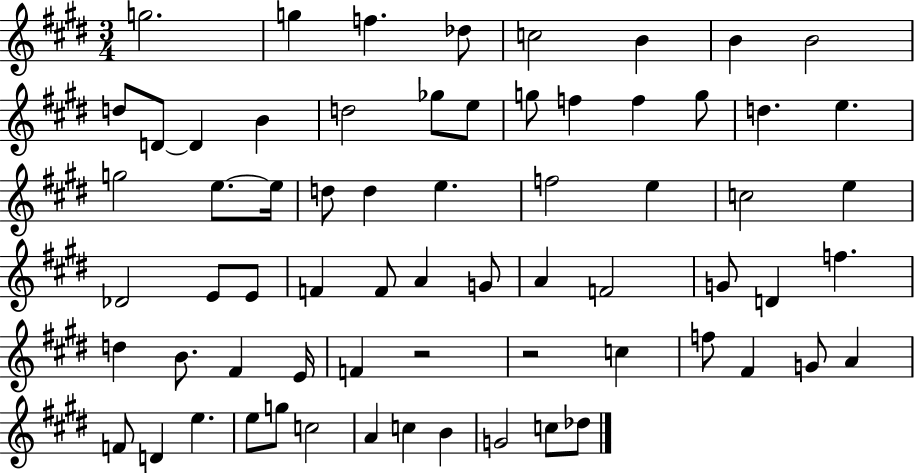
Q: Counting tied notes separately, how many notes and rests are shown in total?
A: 67